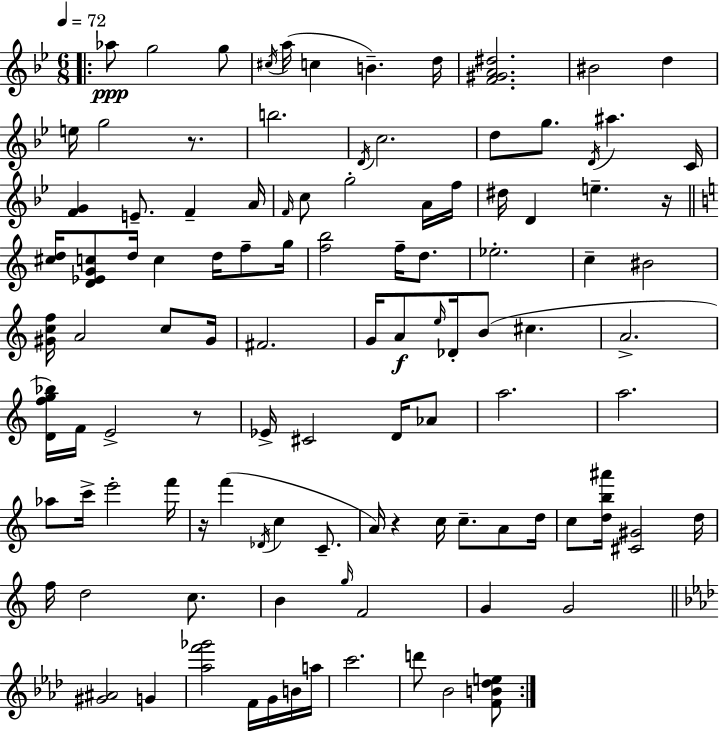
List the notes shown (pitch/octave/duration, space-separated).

Ab5/e G5/h G5/e {C#5/s} A5/s C5/q B4/q. D5/s [F4,G#4,A4,D#5]/h. B#4/h D5/q E5/s G5/h R/e. B5/h. {D4/s} C5/h. D5/e G5/e. {D4/s} A#5/q. C4/s [F4,G4]/q E4/e. F4/q A4/s {F4/s} C5/e G5/h A4/s F5/s D#5/s D4/q E5/q. R/s [C#5,D5]/s [D4,Eb4,G4,C5]/e D5/s C5/q D5/s F5/e G5/s [F5,B5]/h F5/s D5/e. Eb5/h. C5/q B#4/h [G#4,C5,F5]/s A4/h C5/e G#4/s F#4/h. G4/s A4/e {E5/s} Db4/s B4/e C#5/q. A4/h. [D4,F5,G5,Bb5]/s F4/s E4/h R/e Eb4/s C#4/h D4/s Ab4/e A5/h. A5/h. Ab5/e C6/s E6/h F6/s R/s F6/q {Db4/s} C5/q C4/e. A4/s R/q C5/s C5/e. A4/e D5/s C5/e [D5,B5,A#6]/s [C#4,G#4]/h D5/s F5/s D5/h C5/e. B4/q {G5/s} F4/h G4/q G4/h [G#4,A#4]/h G4/q [Ab5,F6,Gb6]/h F4/s G4/s B4/s A5/s C6/h. D6/e Bb4/h [F4,B4,Db5,E5]/e